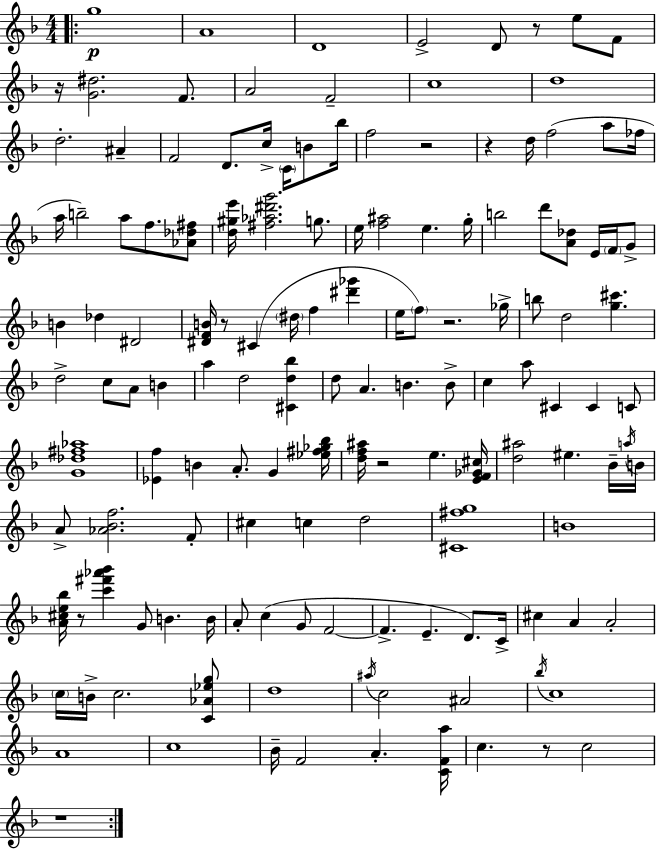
G5/w A4/w D4/w E4/h D4/e R/e E5/e F4/e R/s [G4,D#5]/h. F4/e. A4/h F4/h C5/w D5/w D5/h. A#4/q F4/h D4/e. C5/s C4/s B4/e Bb5/s F5/h R/h R/q D5/s F5/h A5/e Fb5/s A5/s B5/h A5/e F5/e. [Ab4,Db5,F#5]/e [D5,G#5,E6]/s [F#5,Ab5,D#6,G6]/h. G5/e. E5/s [F5,A#5]/h E5/q. G5/s B5/h D6/e [A4,Db5]/e E4/s F4/s G4/e B4/q Db5/q D#4/h [D#4,F4,B4]/s R/e C#4/q D#5/s F5/q [D#6,Gb6]/q E5/s F5/e R/h. Gb5/s B5/e D5/h [G5,C#6]/q. D5/h C5/e A4/e B4/q A5/q D5/h [C#4,D5,Bb5]/q D5/e A4/q. B4/q. B4/e C5/q A5/e C#4/q C#4/q C4/e [G4,Db5,F#5,Ab5]/w [Eb4,F5]/q B4/q A4/e. G4/q [Eb5,F#5,Gb5,Bb5]/s [D5,F5,A#5]/s R/h E5/q. [E4,F4,Gb4,C#5]/s [D5,A#5]/h E#5/q. Bb4/s {A5/s} B4/s A4/e [Ab4,Bb4,F5]/h. F4/e C#5/q C5/q D5/h [C#4,F#5,G5]/w B4/w [A4,C#5,E5,Bb5]/s R/e [C6,F#6,Ab6,Bb6]/q G4/e B4/q. B4/s A4/e C5/q G4/e F4/h F4/q. E4/q. D4/e. C4/s C#5/q A4/q A4/h C5/s B4/s C5/h. [C4,Ab4,Eb5,G5]/e D5/w {A#5/s} C5/h A#4/h {Bb5/s} C5/w A4/w C5/w Bb4/s F4/h A4/q. [C4,F4,A5]/s C5/q. R/e C5/h R/w